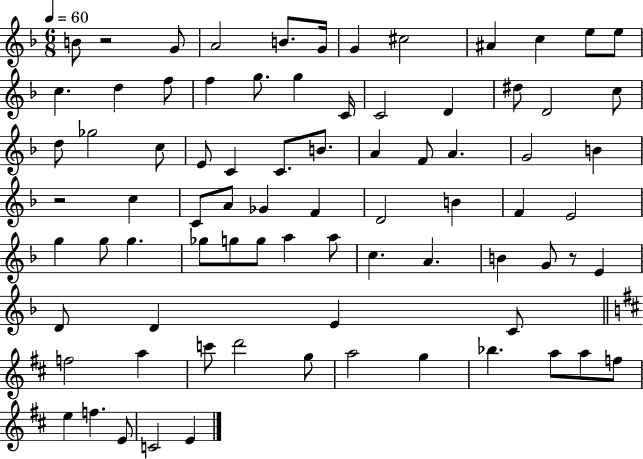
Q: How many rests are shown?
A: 3